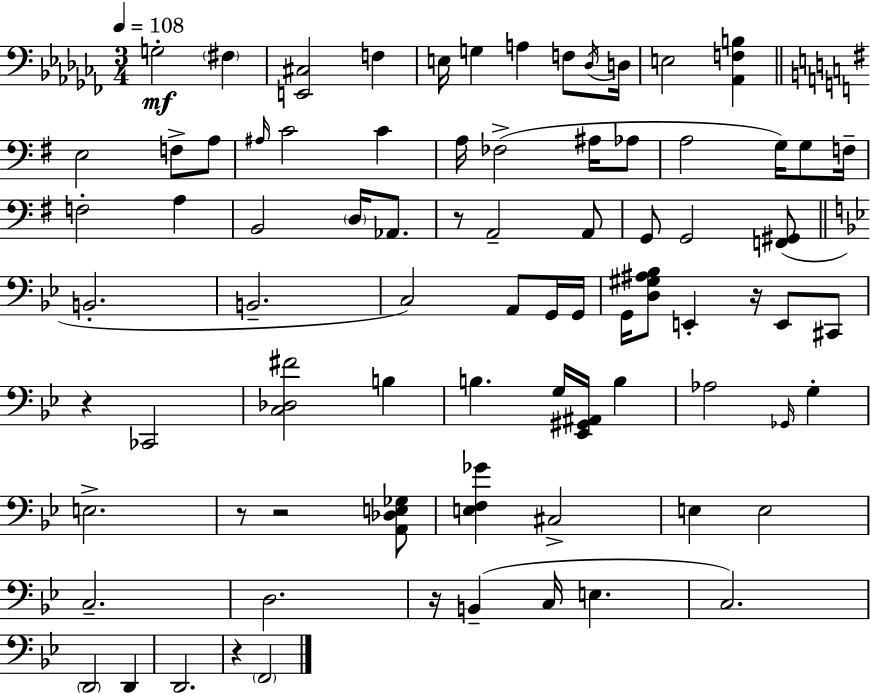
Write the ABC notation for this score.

X:1
T:
M:3/4
L:1/8
Q:1/4=108
K:Abm clef=bass
!mf!.=G,4 ^F,2 | [=E,,^C,]4 =F,2 | =E,/2 =G,2 =A,2 =F, {/D,/2} =D,/2 | =E,4 [A,,=F,=B,]2 ||
K:Em clef=bass
E,4 !accent!=F, A, | {^A,/2} C4 C2 | A,/2 (!accent!_F,4 ^A,/2 _A, | A,4 G,/2) G, !tenuto!=F,/2 |
.=F,4 A,2 | B,,4 D,/2 _A,,3/2 | z !tenuto!A,,4 A,, | G,, G,,4 ([=F,,^G,,] ||
K:Gm clef=bass
.=B,,6 | !tenuto!=B,,6 | C,4) A,, G,,/2 G,,/2 | G,,/2 [D,^G,^A,B,] .=E,,2 z/2 =E,, ^C,, |
z2 _C,,4 | [C,_D,^F]4 =B,2 | =B,3 G,/2 [E,,^G,,^A,,]/2 =B,2 | _A,4 {_G,,/2} .=G,2 |
!accent!=E,6 | z z4 [A,,_D,=E,_G,] | [=E,F,_G]2 !accent!^C,4 | =E,2 =E,4 |
!tenuto!C,6 | D,6 | z/2 (!tenuto!=B,,2 C,/2 =E,3 | C,6) |
D,,4 D,,2 | D,,6 | z2 F,,4 |]